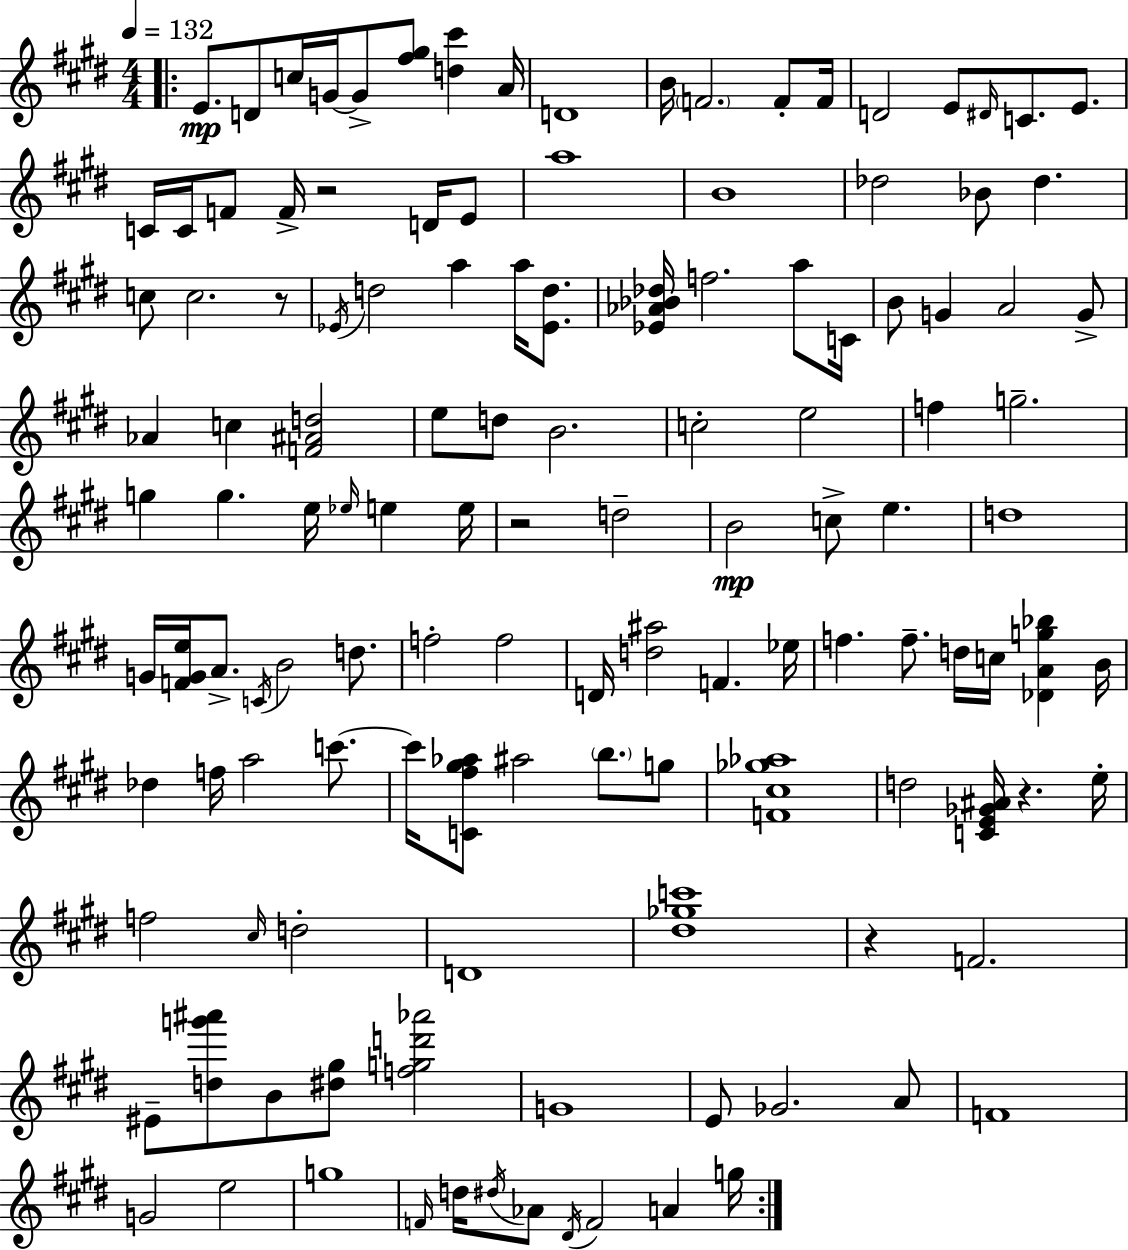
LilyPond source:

{
  \clef treble
  \numericTimeSignature
  \time 4/4
  \key e \major
  \tempo 4 = 132
  \repeat volta 2 { \bar ".|:" e'8.\mp d'8 c''16 g'16~ g'8-> <fis'' gis''>8 <d'' cis'''>4 a'16 | d'1 | b'16 \parenthesize f'2. f'8-. f'16 | d'2 e'8 \grace { dis'16 } c'8. e'8. | \break c'16 c'16 f'8 f'16-> r2 d'16 e'8 | a''1 | b'1 | des''2 bes'8 des''4. | \break c''8 c''2. r8 | \acciaccatura { ees'16 } d''2 a''4 a''16 <ees' d''>8. | <ees' aes' bes' des''>16 f''2. a''8 c'16 | b'8 g'4 a'2 g'8-> | \break aes'4 c''4 <f' ais' d''>2 | e''8 d''8 b'2. | c''2-. e''2 | f''4 g''2.-- | \break g''4 g''4. e''16 \grace { ees''16 } e''4 e''16 | r2 d''2-- | b'2\mp c''8-> e''4. | d''1 | \break g'16 <f' g' e''>16 a'8.-> \acciaccatura { c'16 } b'2 d''8. | f''2-. f''2 | d'16 <d'' ais''>2 f'4. ees''16 | f''4. f''8.-- d''16 c''16 <des' a' g'' bes''>4 b'16 | \break des''4 f''16 a''2 c'''8.~ | c'''16 <c' fis'' gis'' aes''>8 ais''2 \parenthesize b''8. g''8 | <f' cis'' ges'' aes''>1 | d''2 <c' e' ges' ais'>16 r4. e''16-. | \break f''2 \grace { cis''16 } d''2-. | d'1 | <dis'' ges'' c'''>1 | r4 f'2. | \break eis'8-- <d'' g''' ais'''>8 b'8 <dis'' gis''>8 <f'' g'' d''' aes'''>2 | g'1 | e'8 ges'2. a'8 | f'1 | \break g'2 e''2 | g''1 | \grace { f'16 } d''16 \acciaccatura { dis''16 } aes'8 \acciaccatura { dis'16 } f'2 a'4 g''16 | }
}